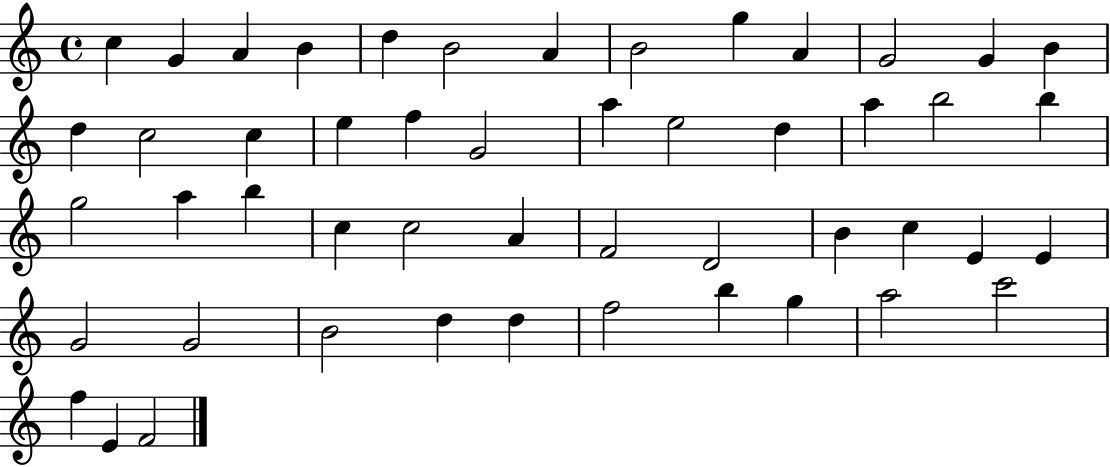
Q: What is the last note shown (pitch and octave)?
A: F4